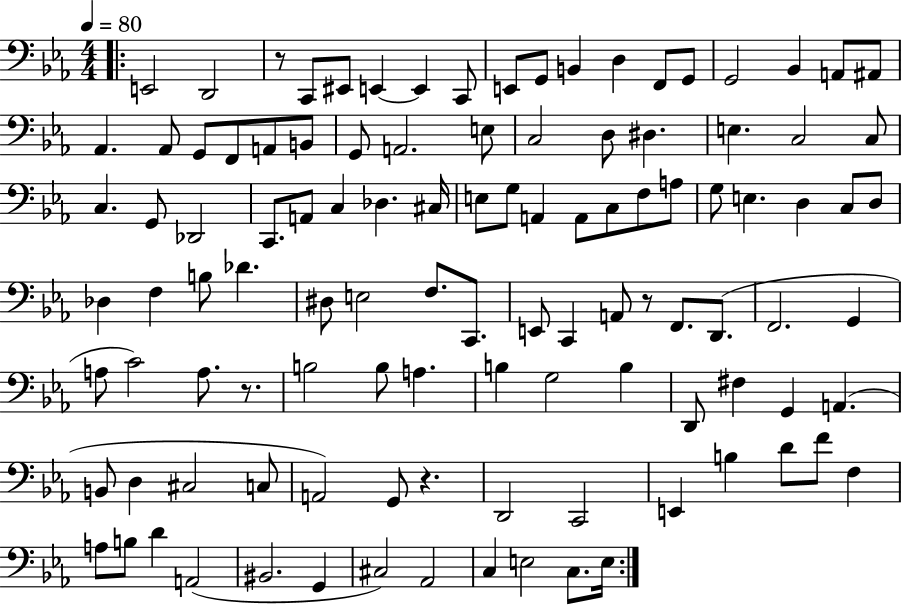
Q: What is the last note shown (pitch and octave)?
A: E3